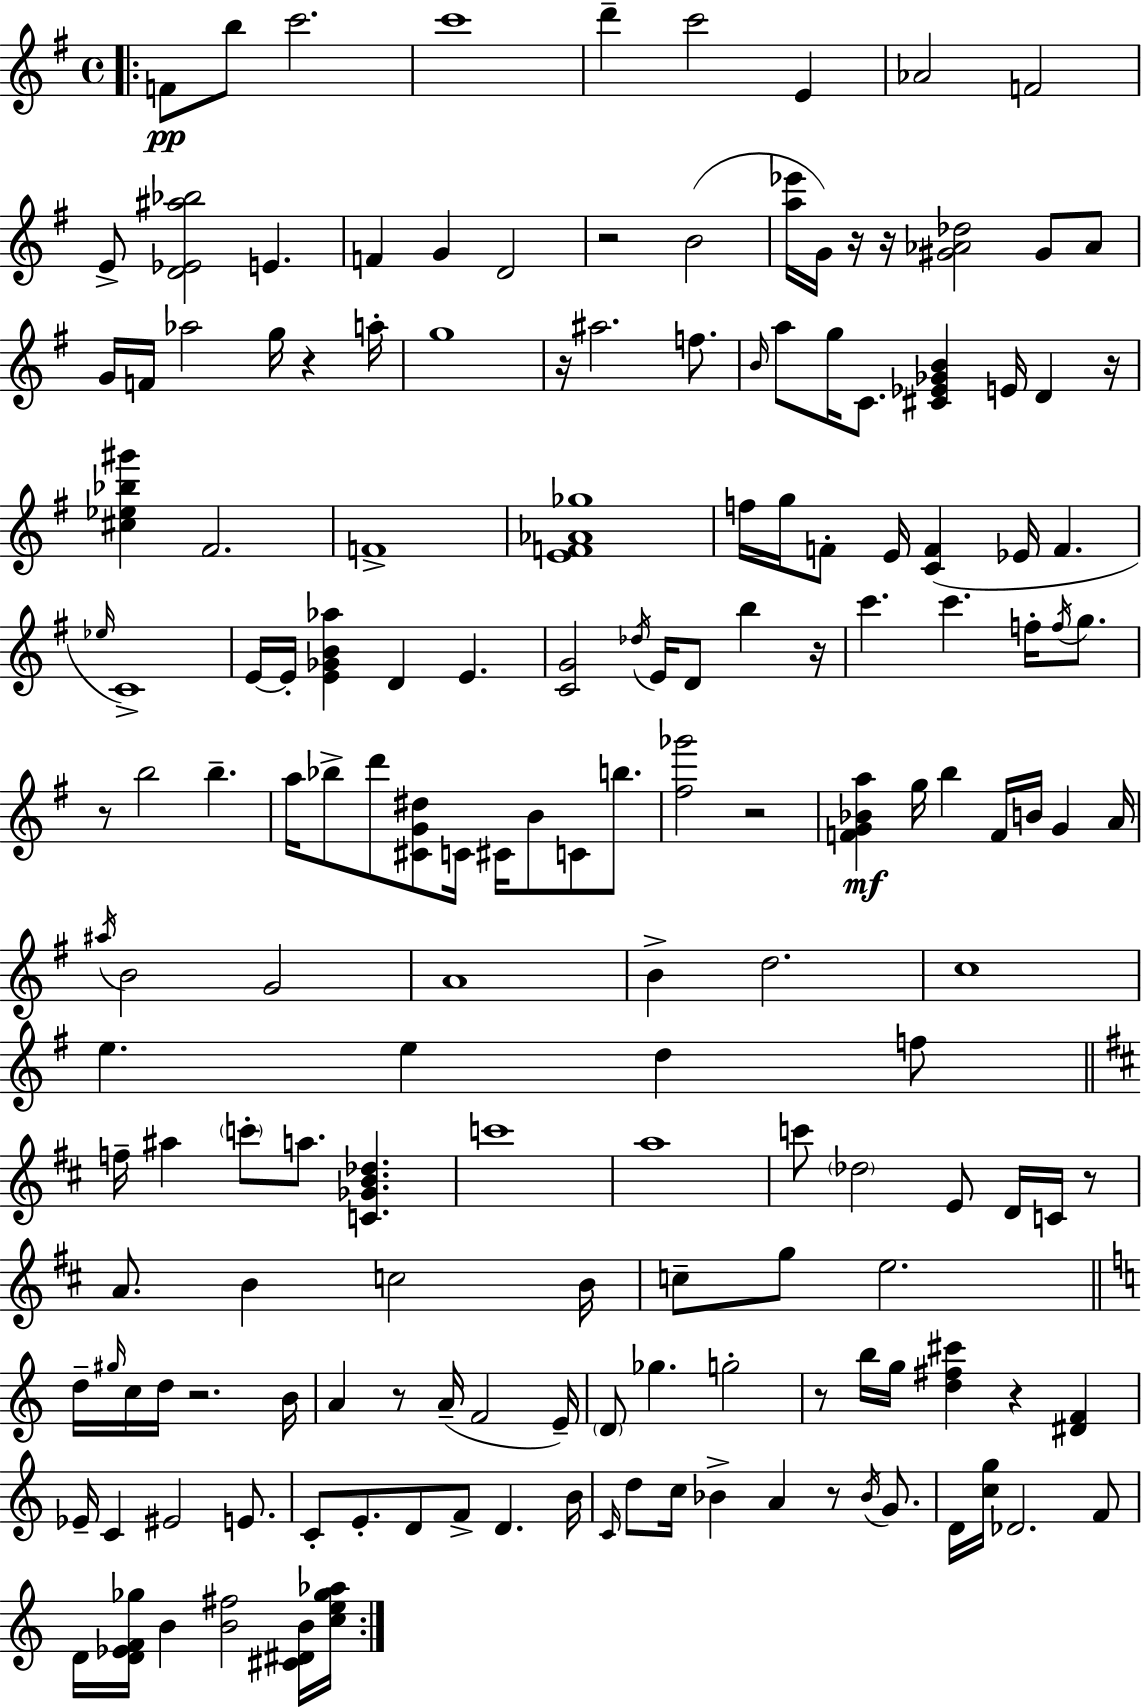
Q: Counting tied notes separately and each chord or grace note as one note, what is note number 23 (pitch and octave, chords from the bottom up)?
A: F4